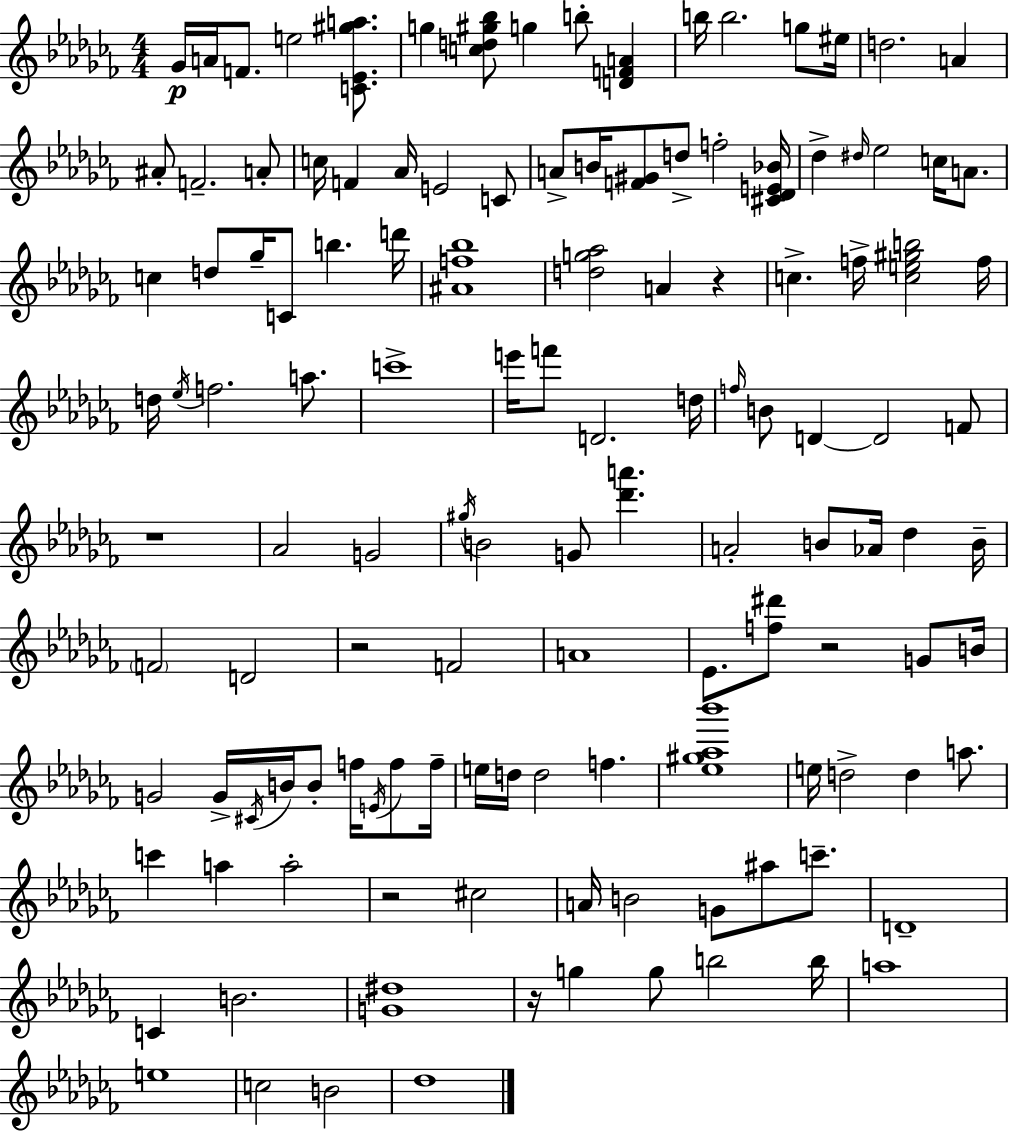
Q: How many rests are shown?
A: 6